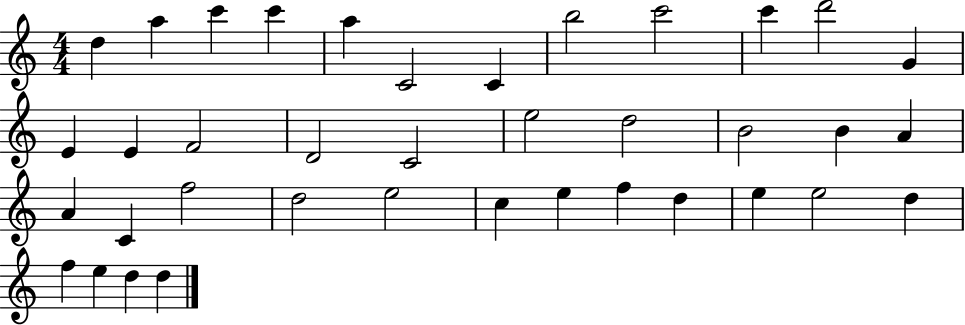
X:1
T:
M:4/4
L:1/8
K:C
d2 a2 c'2 c'2 | a2 C4 C2 | b4 c'4 | c'2 d'4 G2 |
E2 E2 F4 | D4 C4 | e4 d4 | B4 B2 A2 |
A2 C2 f4 | d4 e4 | c2 e2 f2 d2 | e2 e4 d2 |
f2 e2 d2 d2 |]